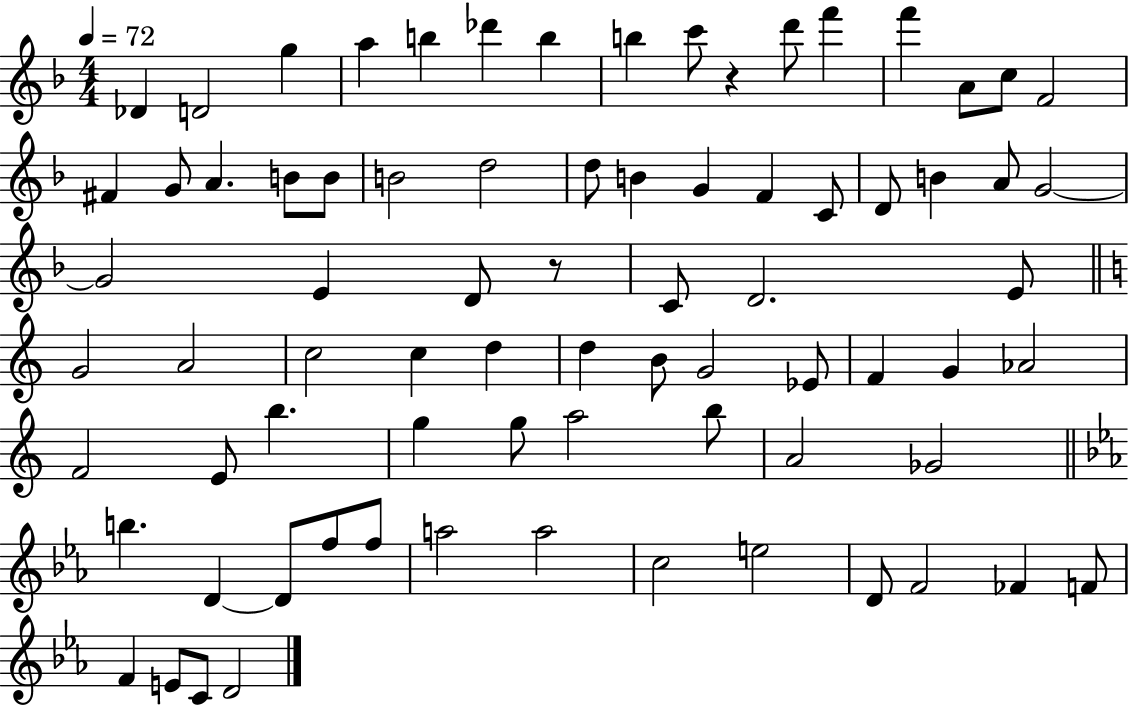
{
  \clef treble
  \numericTimeSignature
  \time 4/4
  \key f \major
  \tempo 4 = 72
  des'4 d'2 g''4 | a''4 b''4 des'''4 b''4 | b''4 c'''8 r4 d'''8 f'''4 | f'''4 a'8 c''8 f'2 | \break fis'4 g'8 a'4. b'8 b'8 | b'2 d''2 | d''8 b'4 g'4 f'4 c'8 | d'8 b'4 a'8 g'2~ | \break g'2 e'4 d'8 r8 | c'8 d'2. e'8 | \bar "||" \break \key a \minor g'2 a'2 | c''2 c''4 d''4 | d''4 b'8 g'2 ees'8 | f'4 g'4 aes'2 | \break f'2 e'8 b''4. | g''4 g''8 a''2 b''8 | a'2 ges'2 | \bar "||" \break \key ees \major b''4. d'4~ d'8 f''8 f''8 | a''2 a''2 | c''2 e''2 | d'8 f'2 fes'4 f'8 | \break f'4 e'8 c'8 d'2 | \bar "|."
}